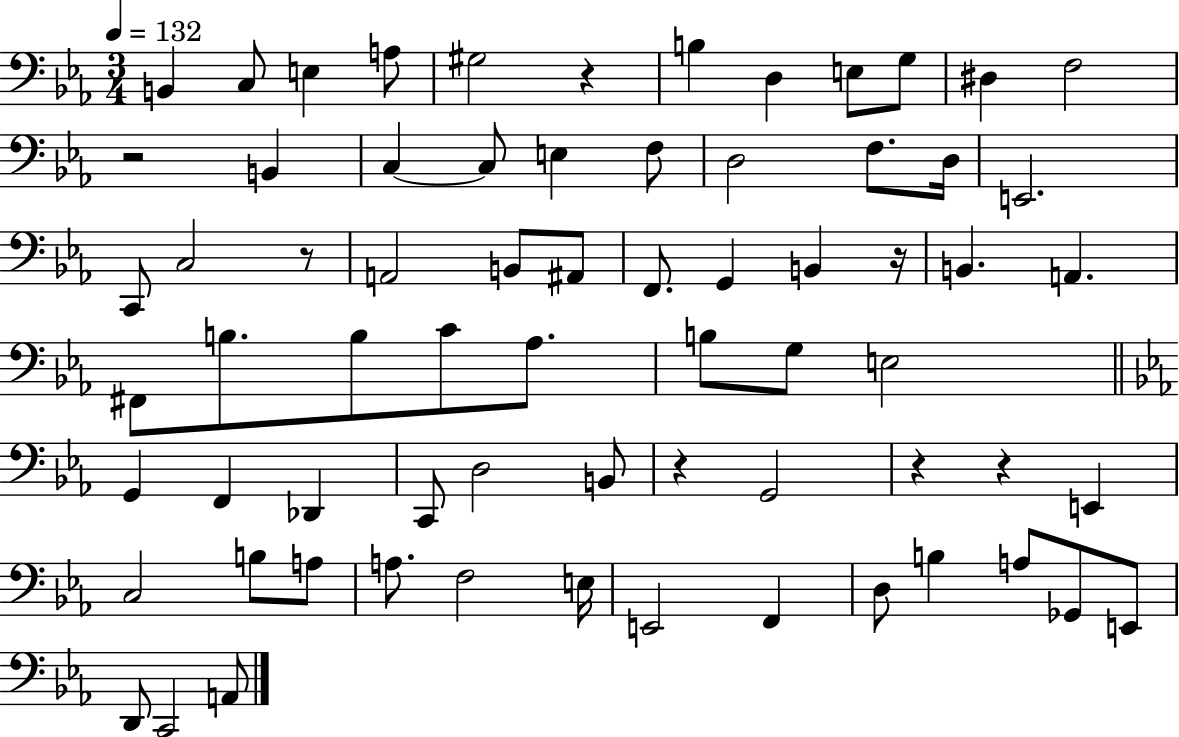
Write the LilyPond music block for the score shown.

{
  \clef bass
  \numericTimeSignature
  \time 3/4
  \key ees \major
  \tempo 4 = 132
  b,4 c8 e4 a8 | gis2 r4 | b4 d4 e8 g8 | dis4 f2 | \break r2 b,4 | c4~ c8 e4 f8 | d2 f8. d16 | e,2. | \break c,8 c2 r8 | a,2 b,8 ais,8 | f,8. g,4 b,4 r16 | b,4. a,4. | \break fis,8 b8. b8 c'8 aes8. | b8 g8 e2 | \bar "||" \break \key ees \major g,4 f,4 des,4 | c,8 d2 b,8 | r4 g,2 | r4 r4 e,4 | \break c2 b8 a8 | a8. f2 e16 | e,2 f,4 | d8 b4 a8 ges,8 e,8 | \break d,8 c,2 a,8 | \bar "|."
}